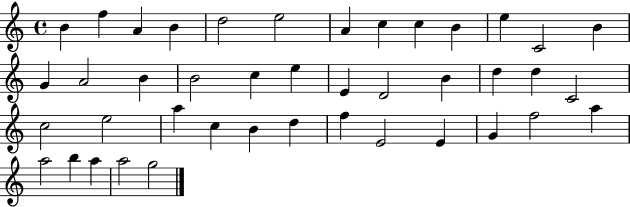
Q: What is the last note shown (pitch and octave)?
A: G5